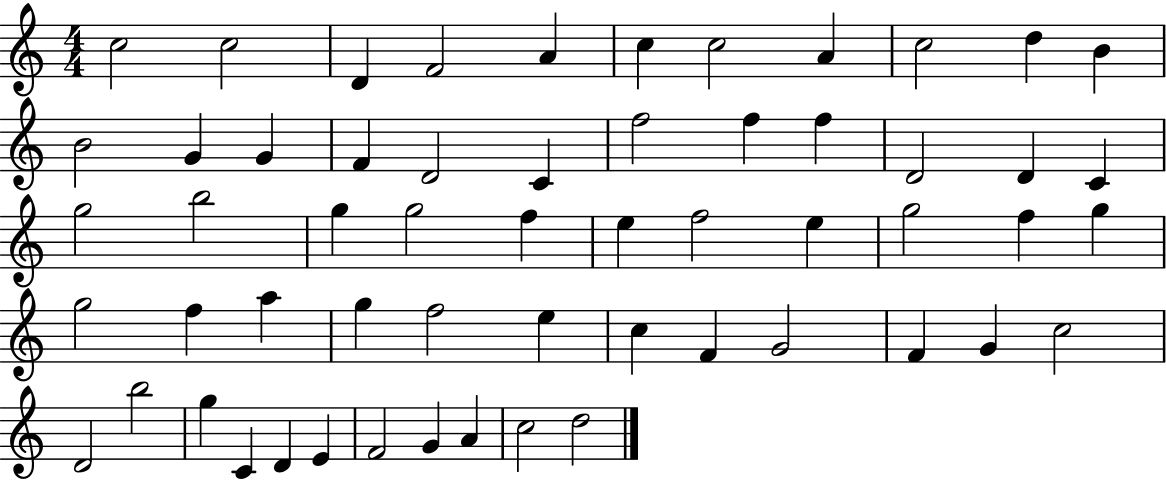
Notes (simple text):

C5/h C5/h D4/q F4/h A4/q C5/q C5/h A4/q C5/h D5/q B4/q B4/h G4/q G4/q F4/q D4/h C4/q F5/h F5/q F5/q D4/h D4/q C4/q G5/h B5/h G5/q G5/h F5/q E5/q F5/h E5/q G5/h F5/q G5/q G5/h F5/q A5/q G5/q F5/h E5/q C5/q F4/q G4/h F4/q G4/q C5/h D4/h B5/h G5/q C4/q D4/q E4/q F4/h G4/q A4/q C5/h D5/h